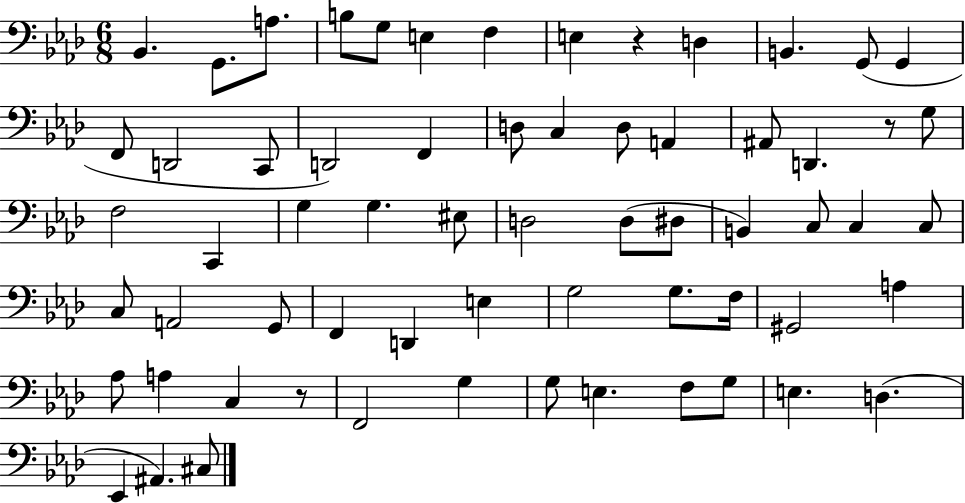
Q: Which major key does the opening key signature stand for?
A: Ab major